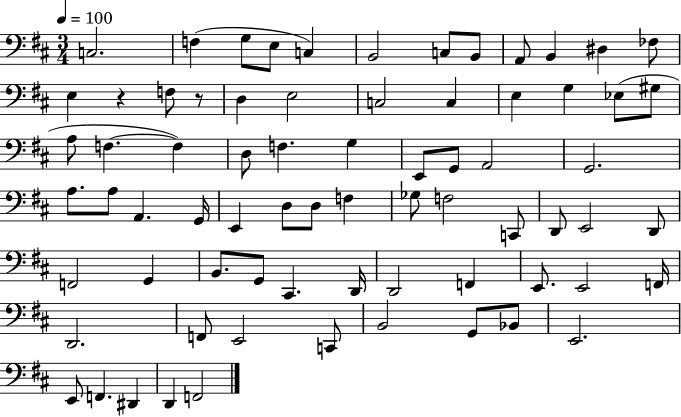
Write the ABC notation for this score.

X:1
T:
M:3/4
L:1/8
Q:1/4=100
K:D clef=bass
=C,6 | (=F,2 G, E, =C,2) | B,,4 =C, B,, | A,, B,,2 ^D,2 _F, |
E,2 z2 =F, z | D,2 E,4 | =C,4 =C,2 | E,2 G,2 (_E, ^G, |
A, =F,3- =F,2) | D, =F,3 G,2 | E,, G,, A,,4 | G,,6 |
A,3/2 A, A,,3 G,,/2 | E,,2 D, D, =F,2 | _G, =F,4 =C,, | D,, E,,4 D,, |
=F,,4 G,,2 | B,,3/2 G,, C,,3 D,,/2 | D,,4 =F,,2 | E,,3/2 E,,4 =F,,/2 |
D,,6 | =F,, E,,4 =C,, | B,,4 G,, _B,, | E,,6 |
E,, =F,,3 ^D,,2 | D,,2 =F,,4 |]